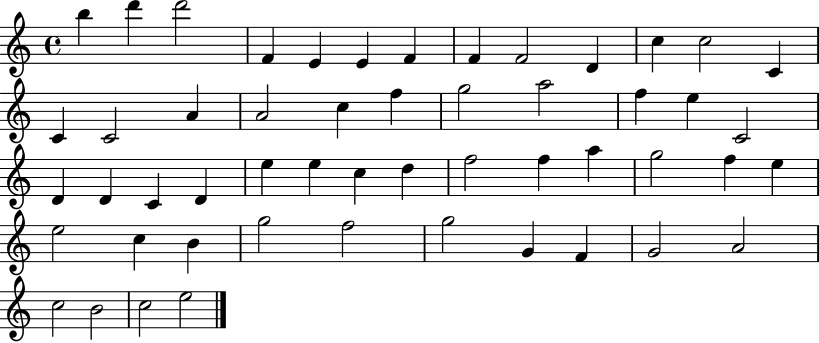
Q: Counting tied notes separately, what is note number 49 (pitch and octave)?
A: C5